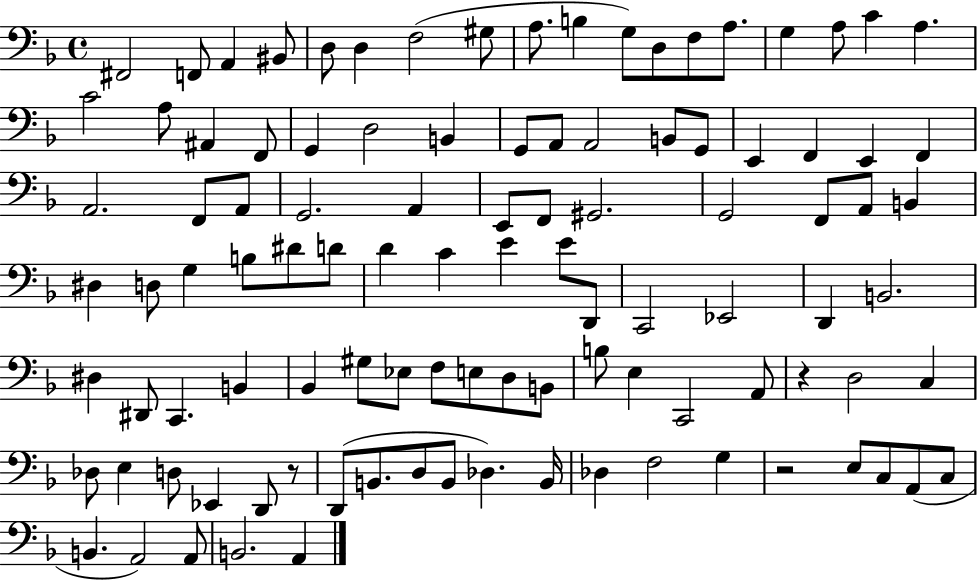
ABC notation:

X:1
T:
M:C
L:1/8
K:F clef=bass
^F,,4 =F,, A,,2 ^B,, | D, D,2 (F,4 ^G, | A,3/2 =B,2 G,) D, F, A,3/2 | G,2 A, C2 A,3 |
C4 A, ^A,,2 F,, | G,,2 D,4 =B,,2 | G,, A,, A,,4 =B,, G,, | E,,2 F,,2 E,,2 F,,2 |
A,,6 F,, A,, | G,,6 A,,2 | E,, F,, ^G,,6 | G,,4 F,, A,, =B,,2 |
^D,2 =D, G,2 =B, ^D =D | D2 C2 E2 E D,, | C,,4 _E,,4 | D,,2 =B,,6 |
^D,2 ^D,, C,,3 =B,,2 | B,,2 ^G, _E, F, =E, D, =B,, | =B, E,2 C,,4 A,, | z2 D,4 C,2 |
_D, E,2 =D, _E,,2 =D,, z | (D,, =B,,3/2 D, =B,, _D,3) =B,,/2 | _D,2 F,4 G,2 | z4 E, C, (A,, C, |
=B,,3 A,,4) A,, | =B,,6 A,,2 |]